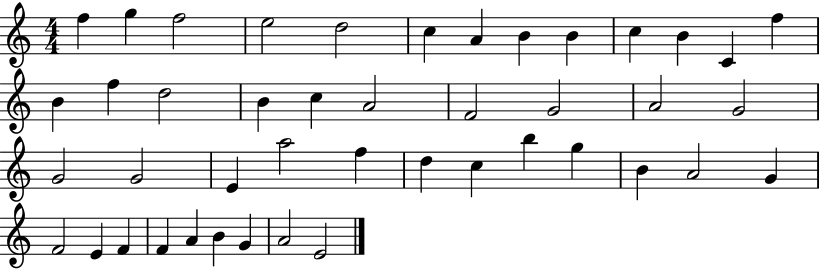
F5/q G5/q F5/h E5/h D5/h C5/q A4/q B4/q B4/q C5/q B4/q C4/q F5/q B4/q F5/q D5/h B4/q C5/q A4/h F4/h G4/h A4/h G4/h G4/h G4/h E4/q A5/h F5/q D5/q C5/q B5/q G5/q B4/q A4/h G4/q F4/h E4/q F4/q F4/q A4/q B4/q G4/q A4/h E4/h